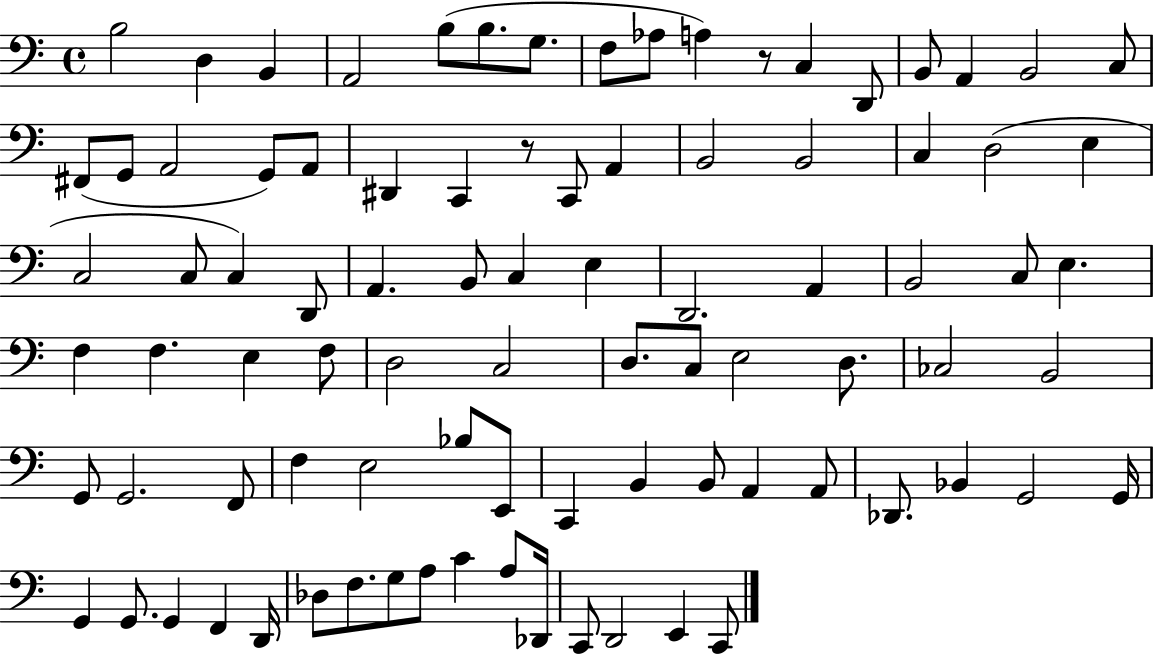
{
  \clef bass
  \time 4/4
  \defaultTimeSignature
  \key c \major
  b2 d4 b,4 | a,2 b8( b8. g8. | f8 aes8 a4) r8 c4 d,8 | b,8 a,4 b,2 c8 | \break fis,8( g,8 a,2 g,8) a,8 | dis,4 c,4 r8 c,8 a,4 | b,2 b,2 | c4 d2( e4 | \break c2 c8 c4) d,8 | a,4. b,8 c4 e4 | d,2. a,4 | b,2 c8 e4. | \break f4 f4. e4 f8 | d2 c2 | d8. c8 e2 d8. | ces2 b,2 | \break g,8 g,2. f,8 | f4 e2 bes8 e,8 | c,4 b,4 b,8 a,4 a,8 | des,8. bes,4 g,2 g,16 | \break g,4 g,8. g,4 f,4 d,16 | des8 f8. g8 a8 c'4 a8 des,16 | c,8 d,2 e,4 c,8 | \bar "|."
}